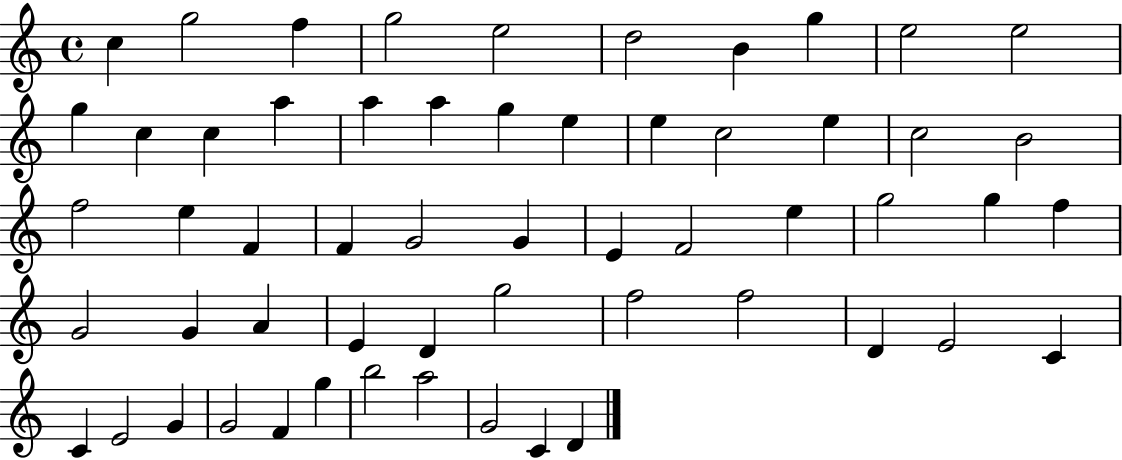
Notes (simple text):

C5/q G5/h F5/q G5/h E5/h D5/h B4/q G5/q E5/h E5/h G5/q C5/q C5/q A5/q A5/q A5/q G5/q E5/q E5/q C5/h E5/q C5/h B4/h F5/h E5/q F4/q F4/q G4/h G4/q E4/q F4/h E5/q G5/h G5/q F5/q G4/h G4/q A4/q E4/q D4/q G5/h F5/h F5/h D4/q E4/h C4/q C4/q E4/h G4/q G4/h F4/q G5/q B5/h A5/h G4/h C4/q D4/q